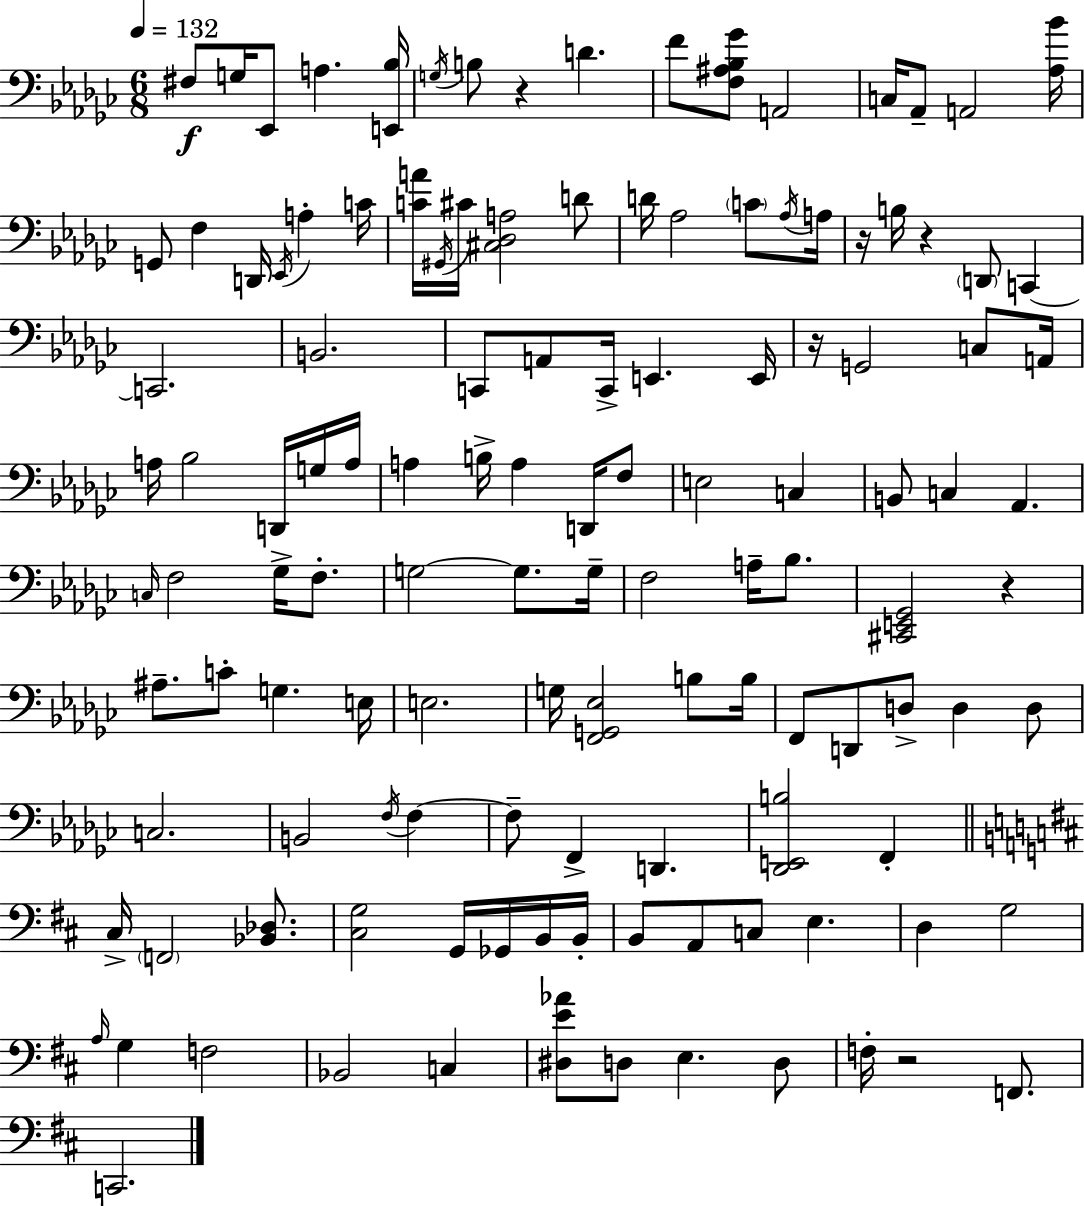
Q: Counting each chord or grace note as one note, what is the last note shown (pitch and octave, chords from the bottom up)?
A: C2